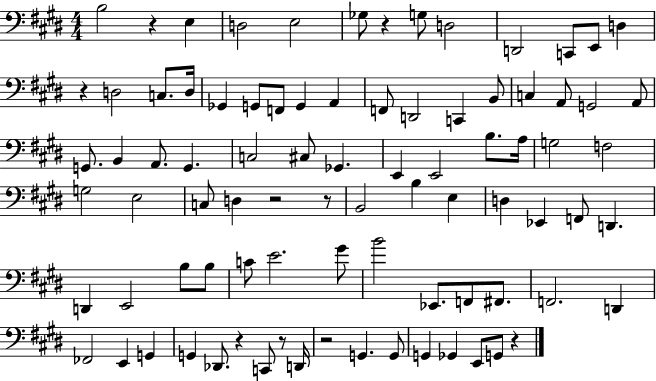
{
  \clef bass
  \numericTimeSignature
  \time 4/4
  \key e \major
  b2 r4 e4 | d2 e2 | ges8 r4 g8 d2 | d,2 c,8 e,8 d4 | \break r4 d2 c8. d16 | ges,4 g,8 f,8 g,4 a,4 | f,8 d,2 c,4 b,8 | c4 a,8 g,2 a,8 | \break g,8. b,4 a,8. g,4. | c2 cis8 ges,4. | e,4 e,2 b8. a16 | g2 f2 | \break g2 e2 | c8 d4 r2 r8 | b,2 b4 e4 | d4 ees,4 f,8 d,4. | \break d,4 e,2 b8 b8 | c'8 e'2. gis'8 | b'2 ees,8. f,8 fis,8. | f,2. d,4 | \break fes,2 e,4 g,4 | g,4 des,8. r4 c,8 r8 d,16 | r2 g,4. g,8 | g,4 ges,4 e,8 g,8 r4 | \break \bar "|."
}